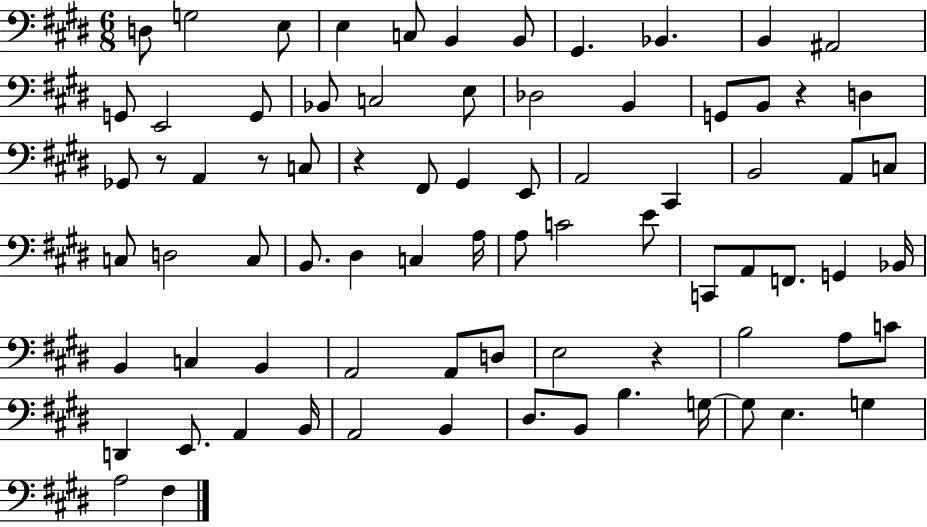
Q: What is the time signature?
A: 6/8